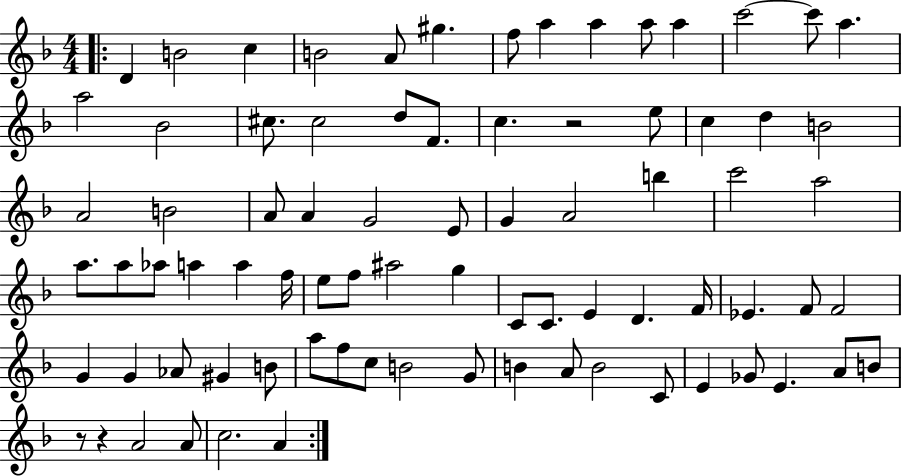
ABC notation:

X:1
T:
M:4/4
L:1/8
K:F
|: D2 =B4 c2 | =B4 A ^g3 | f a2 a2 a a2 | c'4- c' a3 |
a4 B4 | ^c3/2 ^c4 d F3/2 | c3 z4 e | c2 d2 =B4 |
A4 =B4 | A A2 G4 E | G2 A4 =b2 | c'4 a4 |
a3/2 a _a =a2 =a2 f/2 | e f ^a4 g2 | C C3/2 E2 D3 F/2 | _E3 F F4 |
G2 G2 _A ^G2 =B | a f c =B4 G | =B2 A =B4 C | E2 _G E3 A =B |
z z2 A4 A | c6 A2 :|